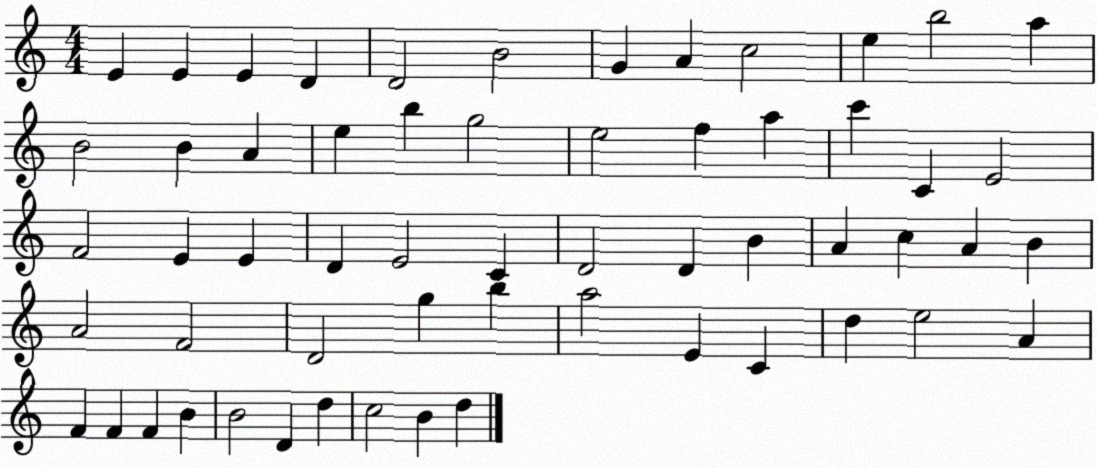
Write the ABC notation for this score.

X:1
T:
M:4/4
L:1/8
K:C
E2 E2 E2 D2 | D4 B4 | G2 A2 c4 | e2 b4 a2 |
B4 B2 A2 | e2 b2 g4 | e4 f2 a2 | c'2 C2 E4 |
F4 E2 E2 | D2 E4 C2 | D4 D2 B2 | A2 c2 A2 B2 |
A4 F4 | D4 g2 b2 | a4 E2 C2 | d2 e4 A2 |
F2 F2 F2 B2 | B4 D2 d2 | c4 B2 d2 |]